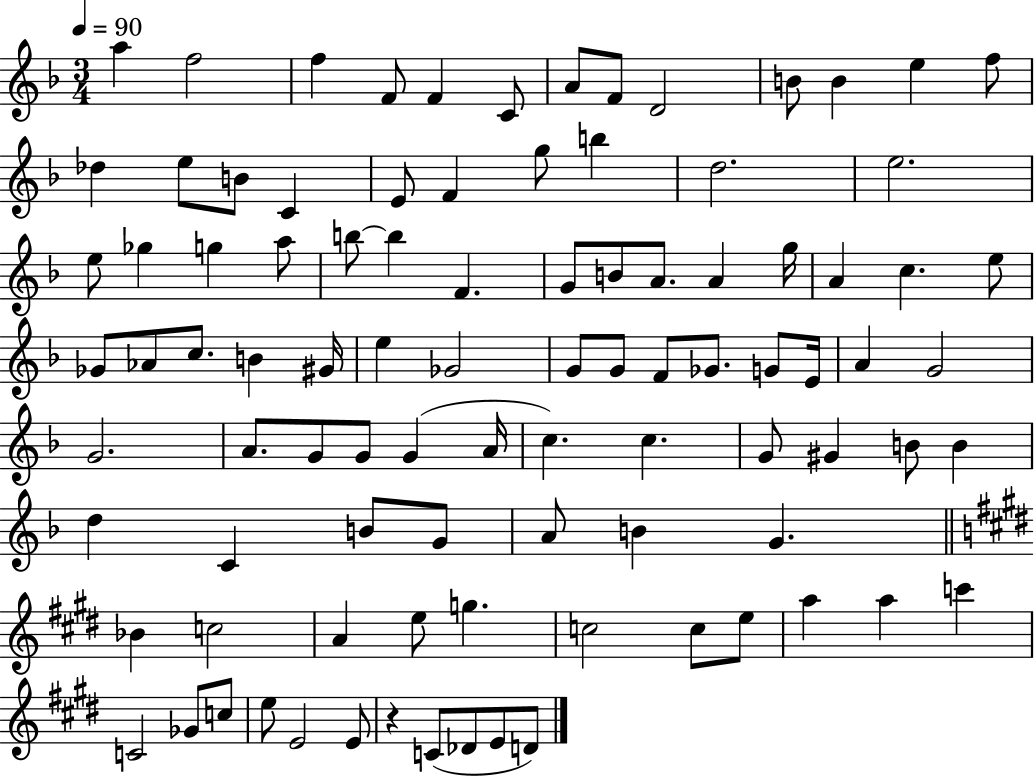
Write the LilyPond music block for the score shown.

{
  \clef treble
  \numericTimeSignature
  \time 3/4
  \key f \major
  \tempo 4 = 90
  a''4 f''2 | f''4 f'8 f'4 c'8 | a'8 f'8 d'2 | b'8 b'4 e''4 f''8 | \break des''4 e''8 b'8 c'4 | e'8 f'4 g''8 b''4 | d''2. | e''2. | \break e''8 ges''4 g''4 a''8 | b''8~ b''4 f'4. | g'8 b'8 a'8. a'4 g''16 | a'4 c''4. e''8 | \break ges'8 aes'8 c''8. b'4 gis'16 | e''4 ges'2 | g'8 g'8 f'8 ges'8. g'8 e'16 | a'4 g'2 | \break g'2. | a'8. g'8 g'8 g'4( a'16 | c''4.) c''4. | g'8 gis'4 b'8 b'4 | \break d''4 c'4 b'8 g'8 | a'8 b'4 g'4. | \bar "||" \break \key e \major bes'4 c''2 | a'4 e''8 g''4. | c''2 c''8 e''8 | a''4 a''4 c'''4 | \break c'2 ges'8 c''8 | e''8 e'2 e'8 | r4 c'8( des'8 e'8 d'8) | \bar "|."
}